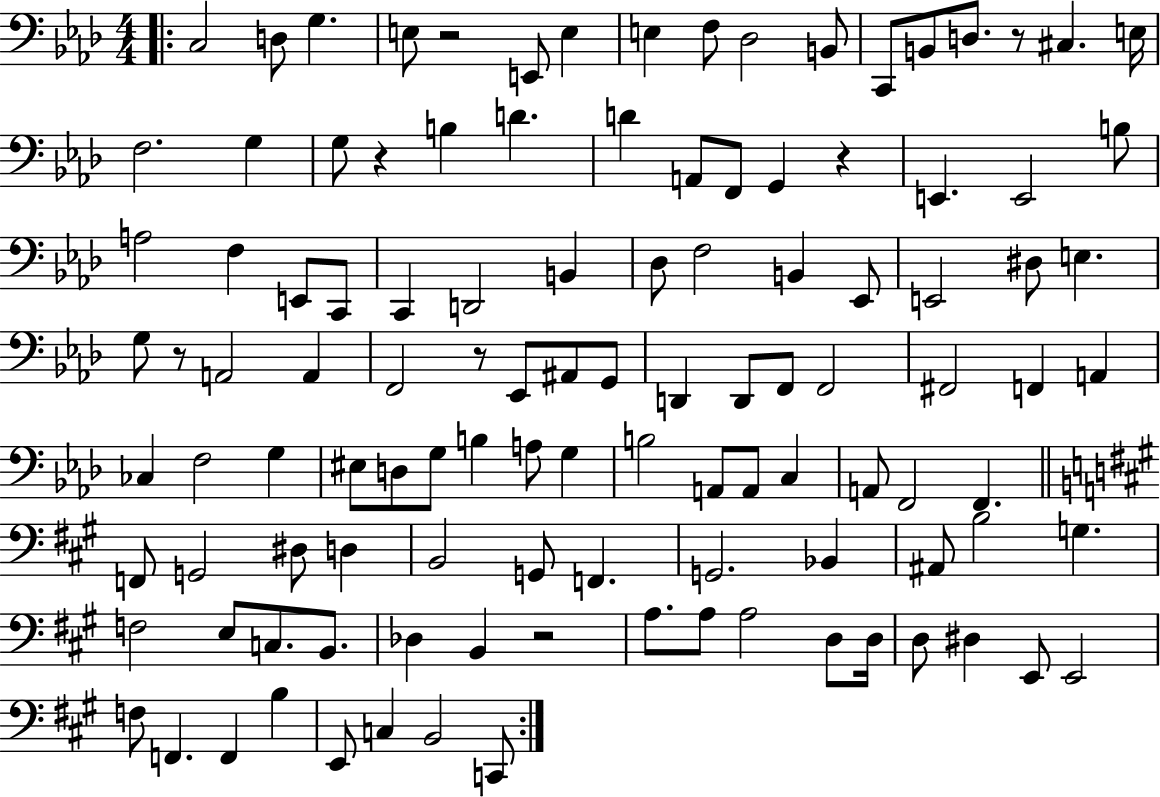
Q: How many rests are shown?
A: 7